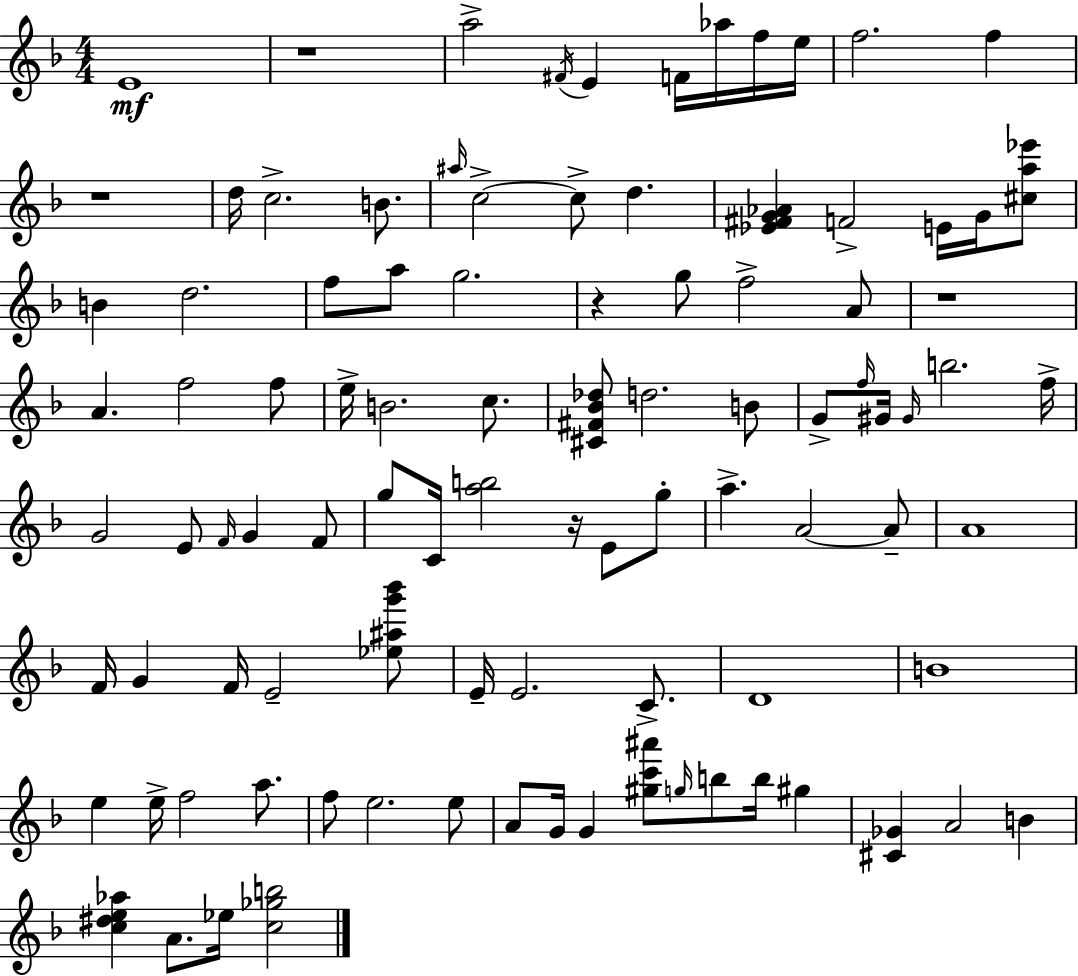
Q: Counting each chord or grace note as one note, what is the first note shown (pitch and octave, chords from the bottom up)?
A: E4